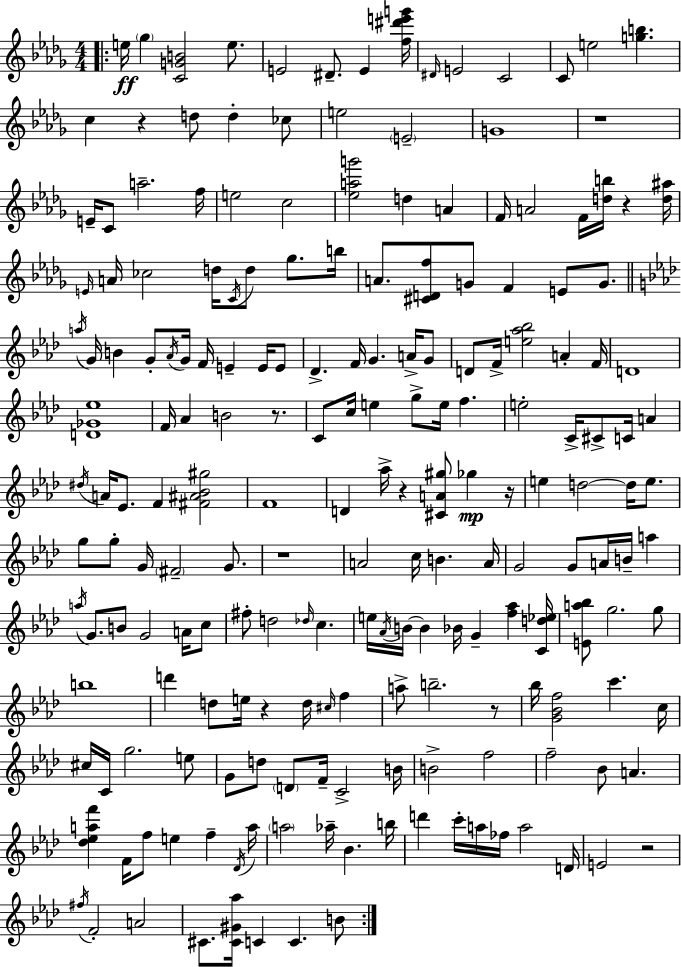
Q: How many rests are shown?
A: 10